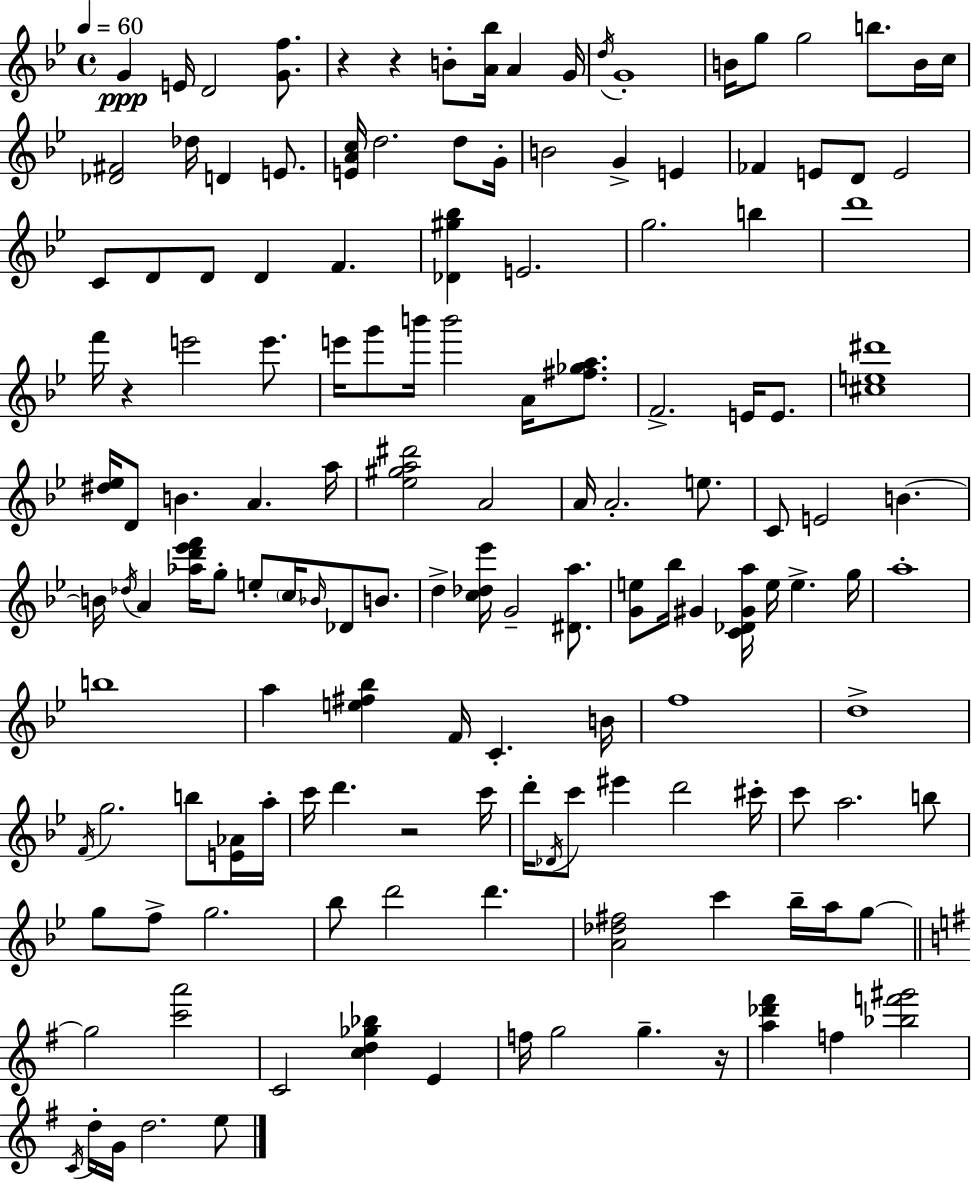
X:1
T:
M:C
L:1/8
Q:1/4=60
K:Gm
!ppp!G2 =E/2 D4 [Gf]3/2 | z2 z2 .=B [A_b]/2 A2 G/2 | {/d/2} .G8 | =B/2 g g4 =b3/2 =B/2 c/2 |
[_D^F]4 _d/2 =D2 =E3/2 | [=EAc]/2 d6 d .G/2 | =B4 !accent!G2 =E2 | _F2 =E D =E4 |
C D D D2 F3 | [_D^gb]2 =E6 | g6 =b2 | d'8 |
f'/2 z2 =e'4 =e'3/2 | =e'/2 g' =b'/2 =b'4 A/2 [^f_ga]3/2 | !accent!F6 =E/2 =E3/2 | [^c=e^d']8 |
[^de]/2 =D =B3 A3 a/2 | [e^ga^d']4 A4 | A/2 .A6 =e3/2 | C =E4 =B3- |
=B/2 {/_d/2} A2 [_a=d'e'f']/2 .g .=e c/2 {_B/2} _D =B3/2 | !accent!d2 [c_de']/2 !tenuto!G4 [^Da]3/2 | [G=e] b/2 ^G2 [C_D^Ga]/2 =e/2 !accent!=e3 =g/2 | .a8 |
=b8 | a2 [=e^fb]2 =F/2 .C3 =B/2 | f8 | !accent!d8 |
{/F/2} g6 =b [=E_A]/2 .=a/2 | c'/2 d'3 z4 c'/2 | .d'/2 {/_D/2} c' ^e'2 =d'4 .^c'/2 | c' a6 =b |
g !accent!f g6 | b d'4 d'3 | [A_d^f]4 c'2 !tenuto!b/2 a/2 g- ||
K:G
g4 [c'a']4 | C4 [cd_g_b]2 E2 | =f/2 g4 !tenuto!g3 z/2 | [a_d'f']2 =f2 [_b=f'^g']4 |
{/C/2} .d/2 G/2 d6 e |]